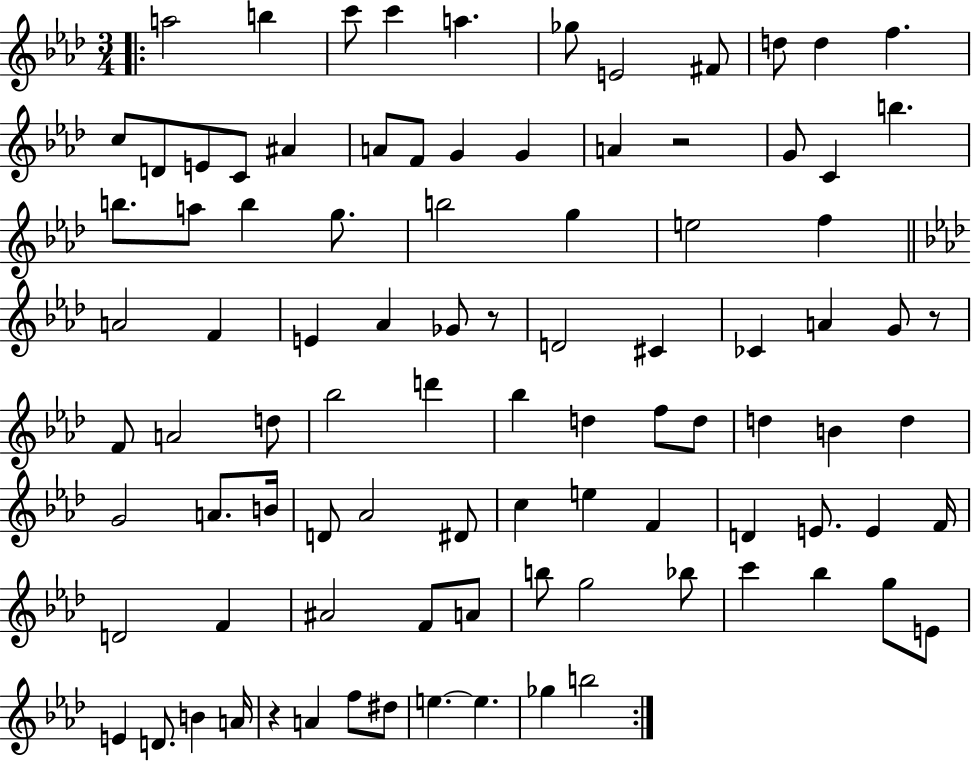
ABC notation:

X:1
T:
M:3/4
L:1/8
K:Ab
|: =a4 =b2 | c' c'2 =a3 | _g =E4 ^F | =d =d2 f3 |
c =D =E C ^A2 | =A F G2 G2 | =A2 z4 | G C2 =b3 |
=b3/2 =a =b2 g3/2 | =b4 g2 | =e4 f2 ||
K:Fm
=A4 F2 | =E2 A2 _G z | =D4 ^C2 | _C2 =A2 G z |
F =A4 =d | b4 =d'2 | b2 =d2 f =d | =d2 =B2 =d2 |
G4 =A3/2 =B/2 | =D A4 ^D | c2 =e2 F2 | =D2 =E3/2 =E2 F/2 |
=D4 F2 | ^A4 F =A | =b g4 _b | c'2 b2 g =E |
=E2 =D3/2 =B2 =A/2 | z2 =A2 f ^d | =e3- =e3 | _g2 =b4 :|